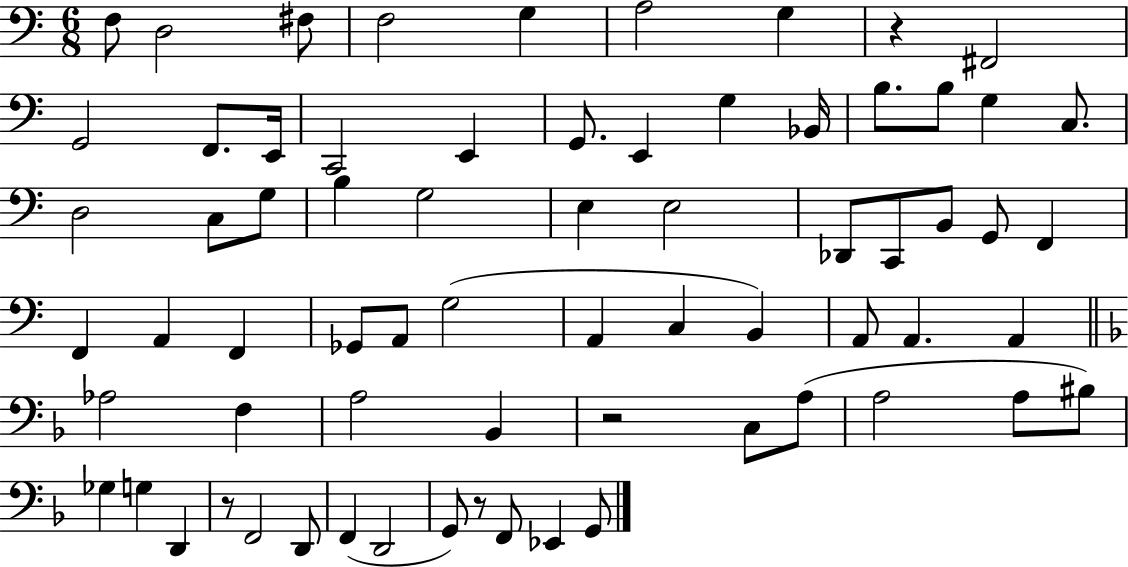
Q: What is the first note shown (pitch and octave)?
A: F3